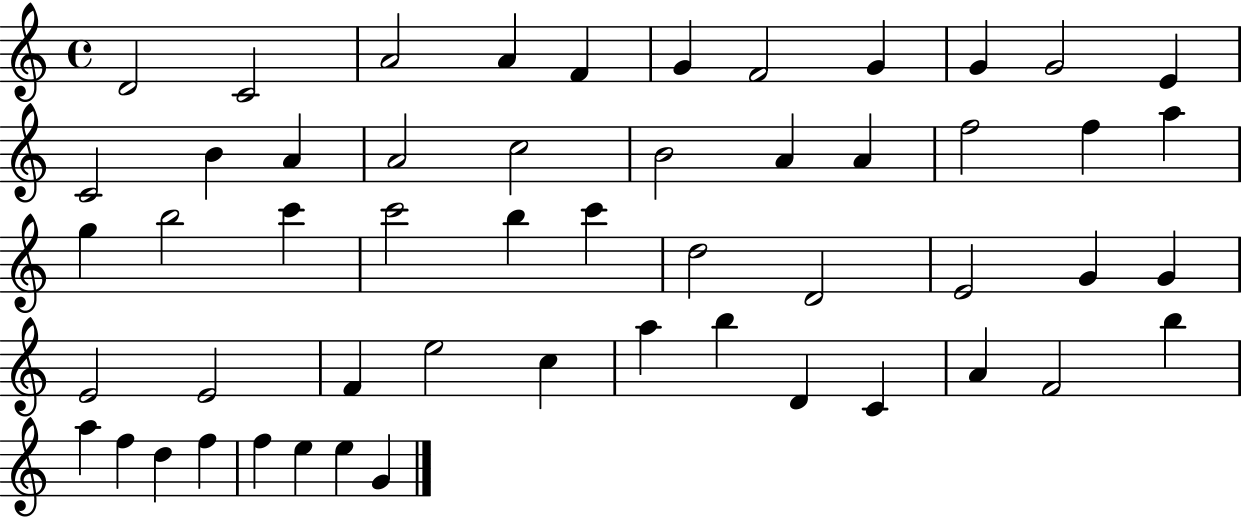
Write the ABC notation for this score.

X:1
T:
M:C
L:1/8
K:C
D4 C4 | A4 A2 F2 | G2 F4 G2 | G2 G4 E2 |
C4 B2 A2 | A4 c4 | B4 A2 A2 | f4 f2 a2 |
g2 b4 c'2 | c'4 b2 c'2 | d4 D4 | E4 G2 G2 |
E4 E4 | F2 e4 c2 | a2 b2 D2 C2 | A2 F4 b2 |
a2 f2 d2 f2 | f2 e2 e2 G2 |]